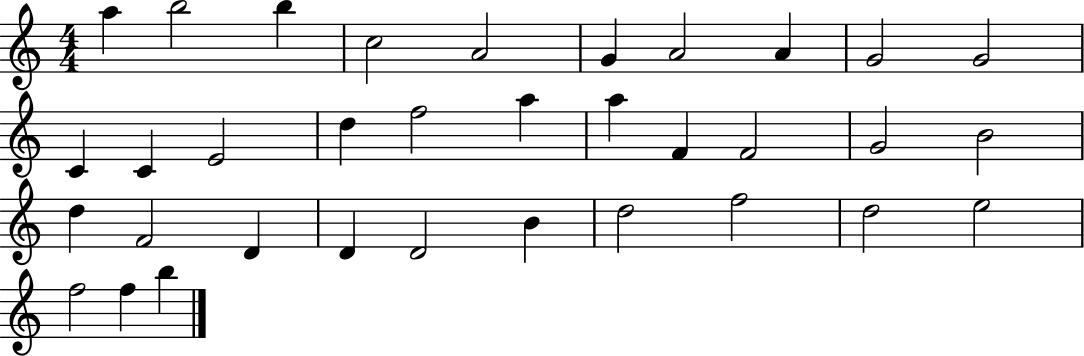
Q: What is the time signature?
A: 4/4